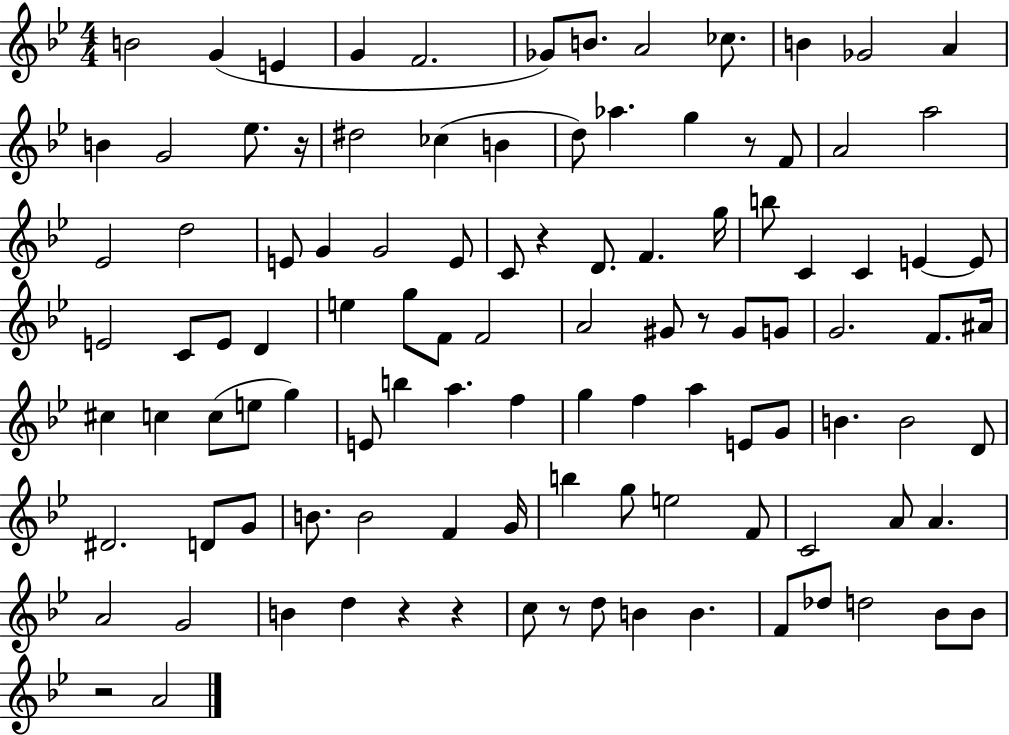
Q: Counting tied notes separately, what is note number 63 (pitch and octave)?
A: F5